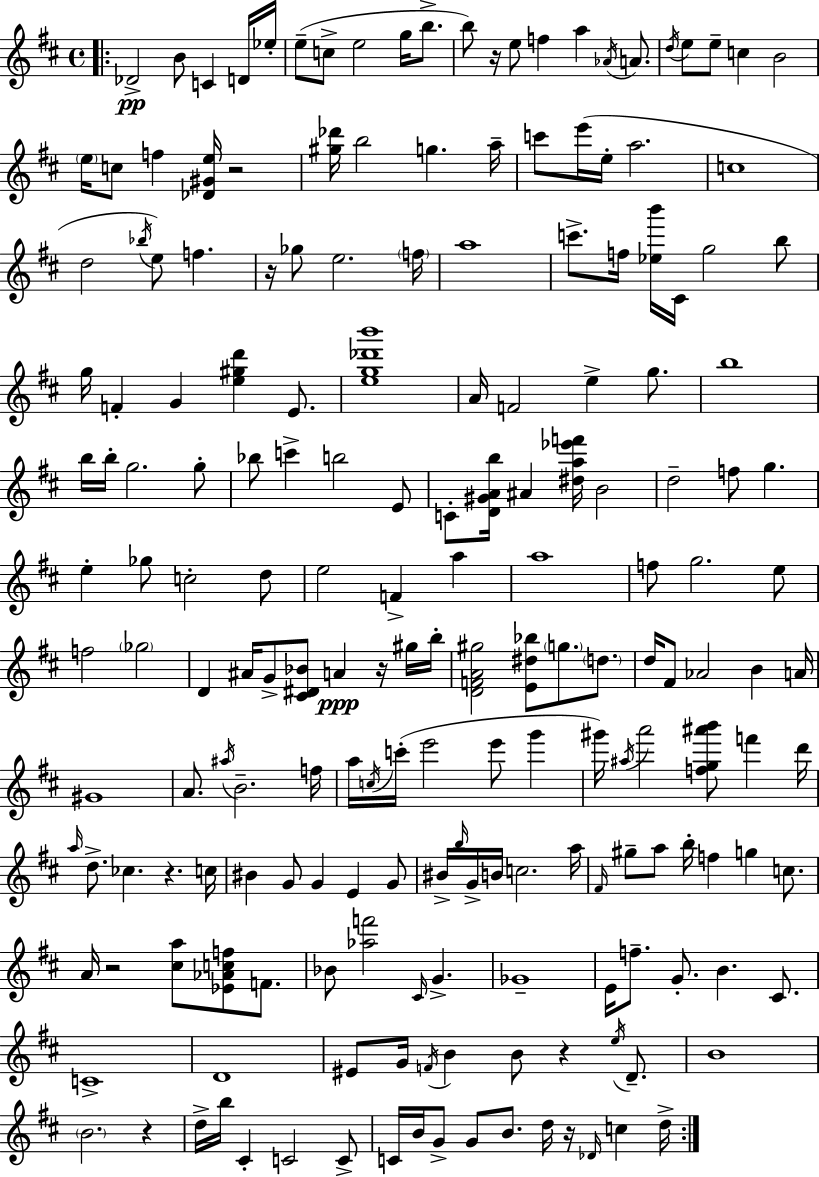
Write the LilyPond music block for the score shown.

{
  \clef treble
  \time 4/4
  \defaultTimeSignature
  \key d \major
  \repeat volta 2 { \bar ".|:" des'2->\pp b'8 c'4 d'16 ees''16-. | e''8--( c''8-> e''2 g''16 b''8.-> | b''8) r16 e''8 f''4 a''4 \acciaccatura { aes'16 } a'8. | \acciaccatura { d''16 } e''8 e''8-- c''4 b'2 | \break \parenthesize e''16 c''8 f''4 <des' gis' e''>16 r2 | <gis'' des'''>16 b''2 g''4. a''16-- | c'''8 e'''16( e''16-. a''2. | c''1 | \break d''2 \acciaccatura { bes''16 }) e''8 f''4. | r16 ges''8 e''2. \parenthesize f''16 | a''1 | c'''8.-> f''16 <ees'' b'''>16 cis'16 g''2 b''8 | \break g''16 f'4-. g'4 <e'' gis'' d'''>4 e'8. | <e'' g'' des''' b'''>1 | a'16 f'2 e''4-> g''8. | b''1 | \break b''16 b''16-. g''2. g''8-. | bes''8 c'''4-> b''2 e'8 | c'8-. <d' gis' a' b''>16 ais'4 <dis'' a'' ees''' f'''>16 b'2 | d''2-- f''8 g''4. | \break e''4-. ges''8 c''2-. d''8 | e''2 f'4-> a''4 | a''1 | f''8 g''2. e''8 | \break f''2 \parenthesize ges''2 | d'4 ais'16 g'8-> <cis' dis' bes'>8 a'4\ppp r16 gis''16 b''16-. | <d' f' a' gis''>2 <e' dis'' bes''>8 \parenthesize g''8. \parenthesize d''8. | d''16 fis'8 aes'2 b'4 a'16 | \break gis'1 | a'8. \acciaccatura { ais''16 } b'2.-- f''16 | a''16 \acciaccatura { c''16 }( c'''16-. e'''2 e'''8 g'''4 | gis'''16) \acciaccatura { ais''16 } a'''2 <f'' g'' ais''' b'''>8 f'''4 d'''16 | \break \grace { a''16 } d''8.-> ces''4. r4. c''16 | bis'4 g'8 g'4 e'4 g'8 | bis'16-> \grace { b''16 } g'16-> b'16 c''2. a''16 | \grace { fis'16 } gis''8-- a''8 b''16-. f''4 g''4 c''8. | \break a'16 r2 <cis'' a''>8 <ees' aes' c'' f''>8 f'8. | bes'8 <aes'' f'''>2 \grace { cis'16 } g'4.-> | ges'1-- | e'16 f''8.-- g'8.-. b'4. cis'8. | \break c'1-> | d'1 | eis'8 g'16 \acciaccatura { f'16 } b'4 b'8 r4 \acciaccatura { e''16 } d'8.-- | b'1 | \break \parenthesize b'2. r4 | d''16-> b''16 cis'4-. c'2 c'8-> | c'16 b'16 g'8-> g'8 b'8. d''16 r16 \grace { des'16 } c''4 d''16-> | }
}